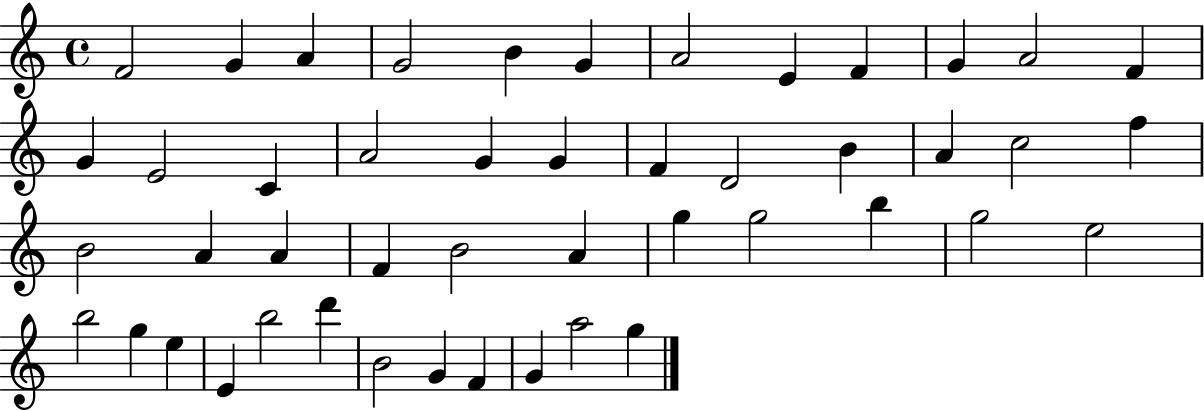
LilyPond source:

{
  \clef treble
  \time 4/4
  \defaultTimeSignature
  \key c \major
  f'2 g'4 a'4 | g'2 b'4 g'4 | a'2 e'4 f'4 | g'4 a'2 f'4 | \break g'4 e'2 c'4 | a'2 g'4 g'4 | f'4 d'2 b'4 | a'4 c''2 f''4 | \break b'2 a'4 a'4 | f'4 b'2 a'4 | g''4 g''2 b''4 | g''2 e''2 | \break b''2 g''4 e''4 | e'4 b''2 d'''4 | b'2 g'4 f'4 | g'4 a''2 g''4 | \break \bar "|."
}